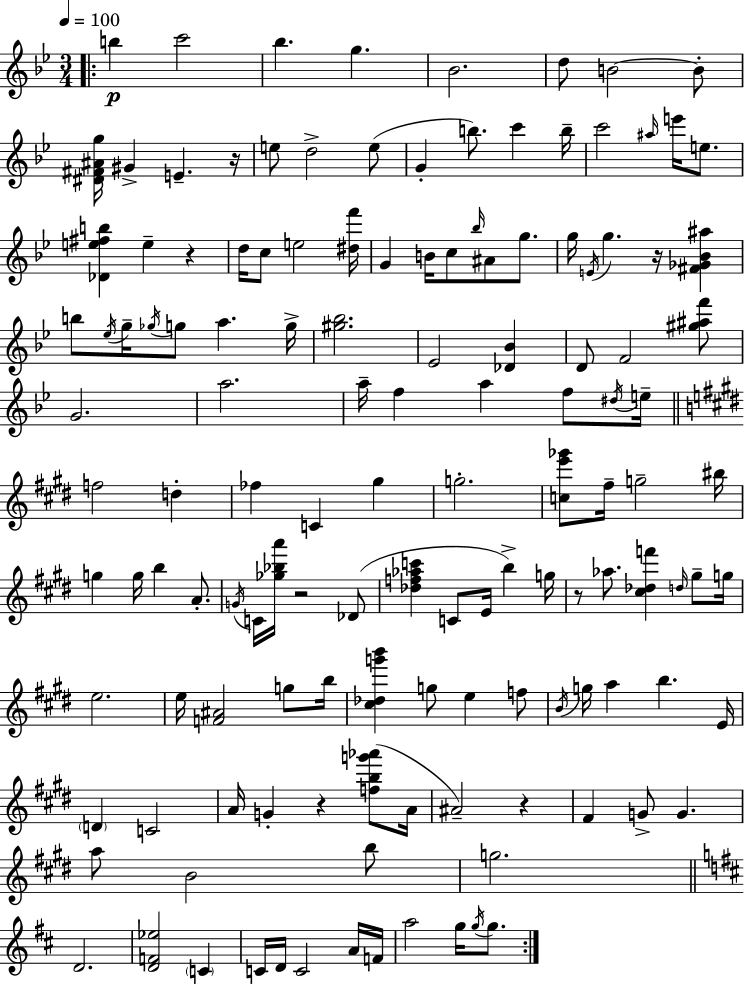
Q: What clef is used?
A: treble